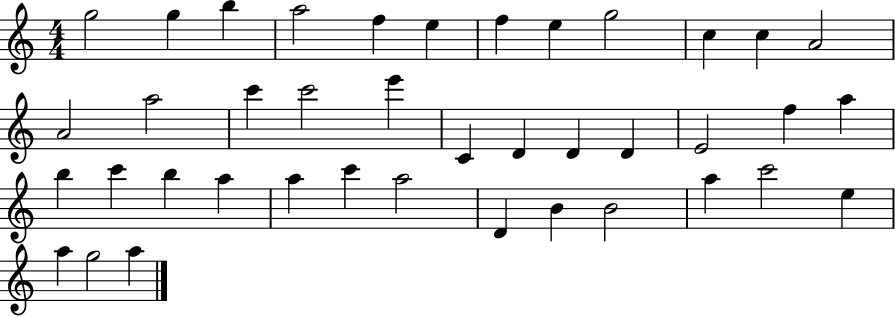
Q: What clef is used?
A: treble